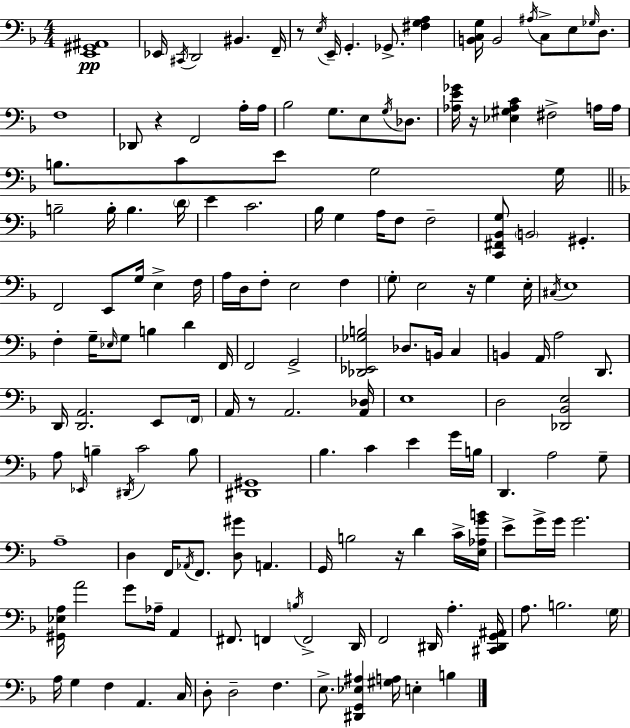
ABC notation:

X:1
T:
M:4/4
L:1/8
K:F clef=bass
!pp![E,,^G,,^A,,]8 | _E,,/2 {/^C,,/2} D,,4 ^B,,3 !tenuto!F,,/2 | z {/E,/2} !tenuto!E,,/2 .G,,3 !accent!_G,,3/2 [^F,=G,A,]2 | [=B,,C,G,]/2 =B,,4 {/^A,/2} !accent!C, E, {_G,/2} D,3/2 |
F,8 | _D,, z2 F,,4 .A,/2 A,/2 | B,4 G,3/2 E, {/G,/2} _D,3/2 | [_A,E_G]/2 z/2 [_E,^G,_A,C]2 !accent!^F,4 =A,/2 =A,/2 |
=B,3/2 C E G,4 G,/2 ||
K:Dm clef=bass
!tenuto!=B,4 .=B,/2 =B,3 D/2 | E2 C6 | B,/2 G,2 A,/2 F, !tenuto!F,4 | [C,,^F,,B,,G,] =B,,4 .^G,,3 |
F,,4 E,, G,/2 !accent!E,2 F,/2 | A,/2 D,/2 .F, E,4 F,2 | .G, E,4 z/2 G,2 .E,/2 | {/^C,/2} E,8 |
.F,2 !tenuto!G,/2 {_E,/2} G, =B,2 D2 F,,/2 | F,,4 !accent!G,,4 | [_D,,_E,,_G,=B,]4 _D,3/2 =B,,/2 C,2 | =B,,2 A,,/2 A,4 D,,3/2 |
D,,/2 [D,,A,,]6 E,, F,,/2 | A,,/2 z A,,6 [A,,_D,]/2 | E,8 | D,4 [_D,,B,,E,]4 |
A, {_E,,/2} !tenuto!=B,2 {/^D,,/2} C4 =B, | [^D,,^G,,]8 | B,3 C2 E2 G/2 =B,/2 | D,,3 A,4 !tenuto!G, |
!tenuto!A,8 | D,2 F,,/2 {/_A,,/2} F,,3/2 [D,^G] =A,,3 | G,,/2 =B,4 z/2 D2 !accent!C/2 [E,_A,G=B]/2 | !accent!E !accent!G/2 G/2 G6 |
[^G,,_E,A,]/2 A4 =G !tenuto!_A,/2 =A,,2 | ^F,,3/2 =F,,2 {/=B,/2} !accent!=F,,4 D,,/2 | F,,4 ^D,,/2 .A,3 [^C,,^D,,G,,^A,,]/2 | A,3/2 =B,6 G,/2 |
A,/2 G,2 F,2 A,,3 C,/2 | .D, !tenuto!D,4 F,3 | !accent!E,3/2 [^D,,G,,_E,^A,]2 [^G,=A,]/2 .=E,2 =B,2 |]